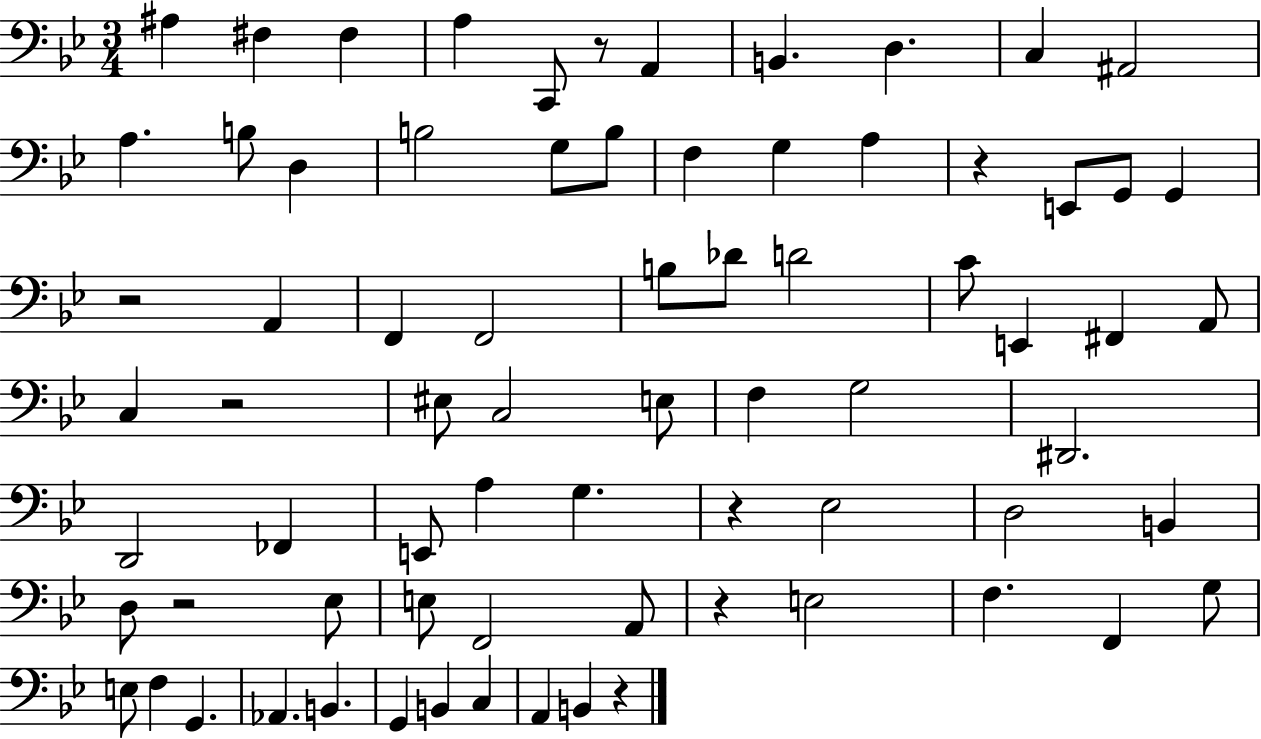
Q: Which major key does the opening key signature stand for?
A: Bb major